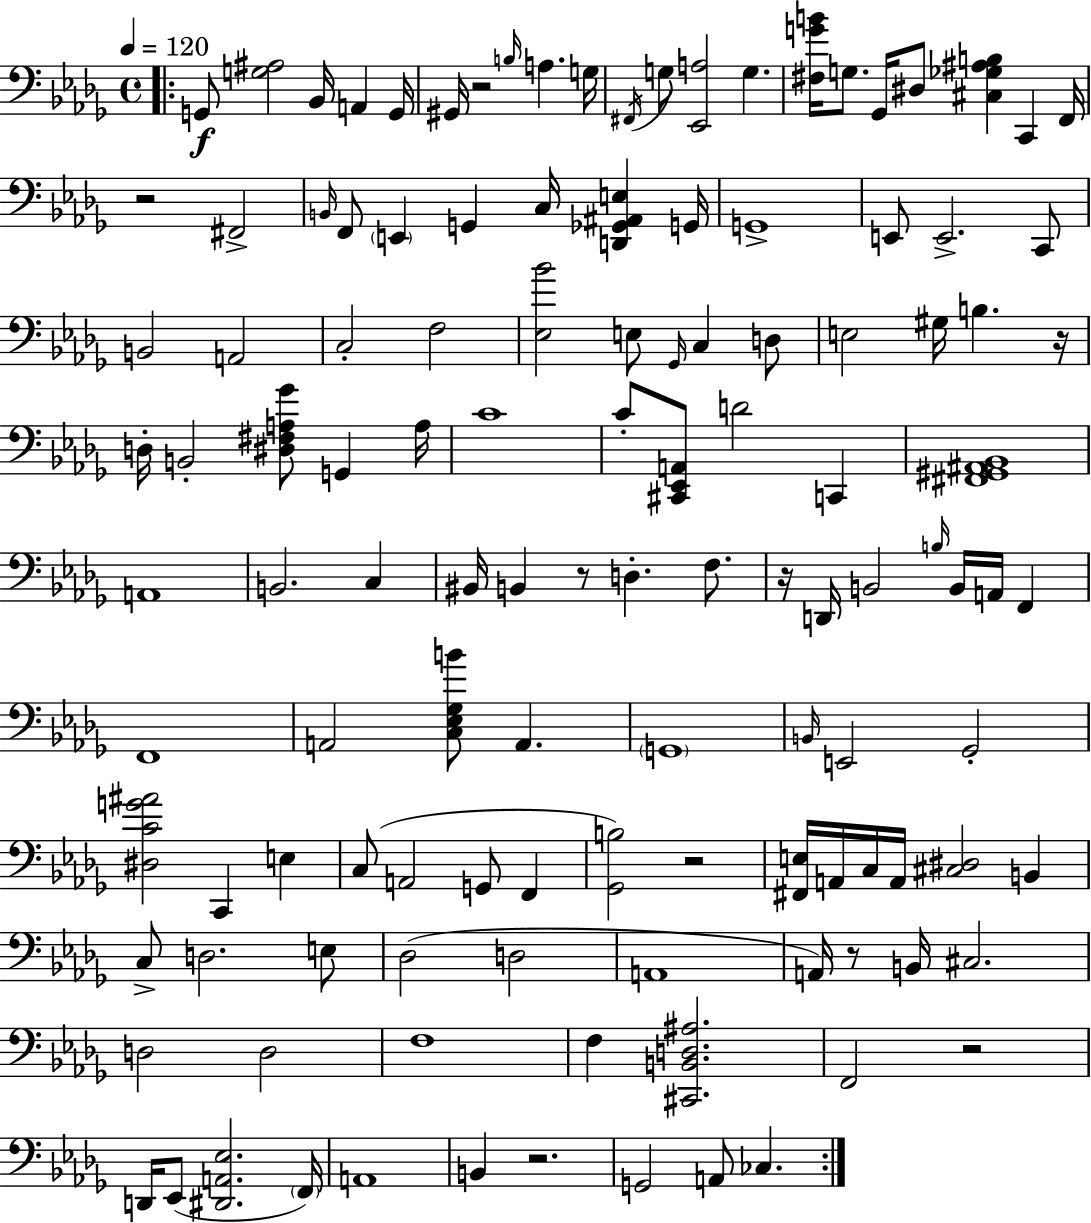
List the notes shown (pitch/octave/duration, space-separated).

G2/e [G3,A#3]/h Bb2/s A2/q G2/s G#2/s R/h {B3/s} A3/q. G3/s {F#2/s} G3/e [Eb2,A3]/h G3/q. [F#3,G4,B4]/s G3/e. Gb2/s D#3/e [C#3,Gb3,A#3,B3]/q C2/q F2/s R/h F#2/h {B2/s} F2/e E2/q G2/q C3/s [D2,Gb2,A#2,E3]/q G2/s G2/w E2/e E2/h. C2/e B2/h A2/h C3/h F3/h [Eb3,Bb4]/h E3/e {Gb2/s} C3/q D3/e E3/h G#3/s B3/q. R/s D3/s B2/h [D#3,F#3,A3,Gb4]/e G2/q A3/s C4/w C4/e [C#2,Eb2,A2]/e D4/h C2/q [F#2,G#2,A#2,Bb2]/w A2/w B2/h. C3/q B#2/s B2/q R/e D3/q. F3/e. R/s D2/s B2/h {B3/s} B2/s A2/s F2/q F2/w A2/h [C3,Eb3,Gb3,B4]/e A2/q. G2/w {B2/s} E2/h Gb2/h [D#3,C4,G4,A#4]/h C2/q E3/q C3/e A2/h G2/e F2/q [Gb2,B3]/h R/h [F#2,E3]/s A2/s C3/s A2/s [C#3,D#3]/h B2/q C3/e D3/h. E3/e Db3/h D3/h A2/w A2/s R/e B2/s C#3/h. D3/h D3/h F3/w F3/q [C#2,B2,D3,A#3]/h. F2/h R/h D2/s Eb2/e [D#2,A2,Eb3]/h. F2/s A2/w B2/q R/h. G2/h A2/e Cb3/q.